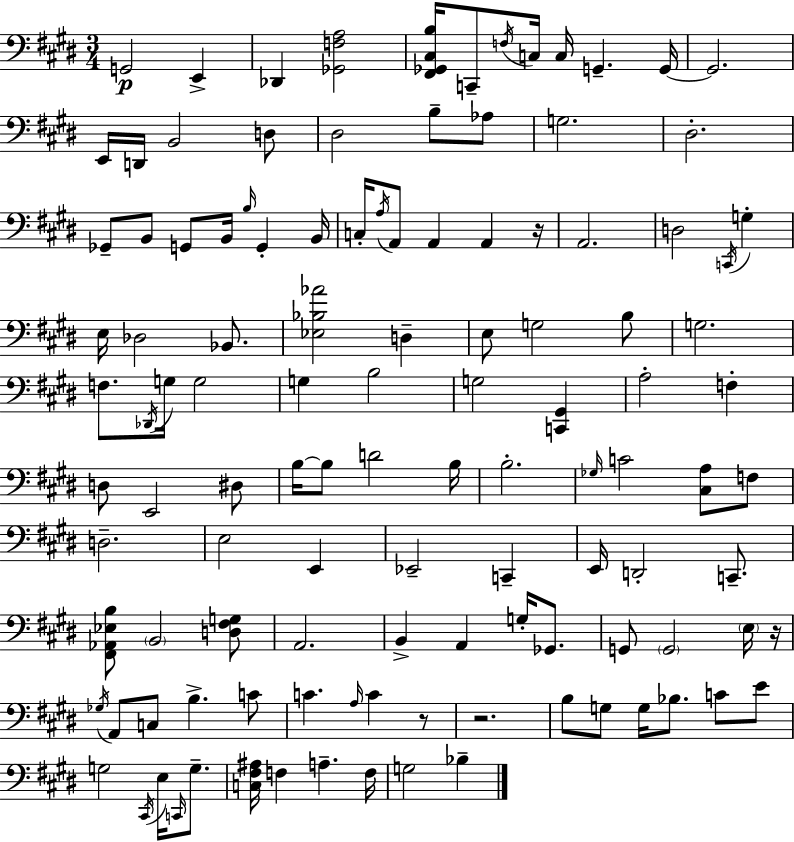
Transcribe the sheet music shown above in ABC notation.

X:1
T:
M:3/4
L:1/8
K:E clef=bass
!p!=G,,4 !accent!E,,2 | _D,,2 [_G,,=F,A,]4 | [F,,_G,,C,B,]/2 !tenuto!=C,, {/=F,/2} =C,/2 =C,/2 !tenuto!=G,,3 =G,,/2- | =G,,6 |
E,,/2 =D,,/2 B,,4 =D, | D,4 !tenuto!B, _A, | =G,6 | .D,6 |
!tenuto!_G,, B,, =G,, B,,/2 {B,/2} .=G,,2 B,,/2 | .=C,/2 {/A,/2} A,, A,,2 A,,2 z/2 | A,,6 | =D,4 {/=C,,/2} .=G,2 |
E,/2 _D,4 _B,,3/2 | [_E,_B,_A]4 !tenuto!=D,2 | E, =G,4 B, | =G,6 |
=F,3/2 {/_D,,/2} =G,/2 =G,4 | =G,2 B,4 | =G,4 [=C,,^G,,]2 | .A,4 .=F,2 |
=D, E,,4 ^D, | B,/2- B, =D4 B,/2 | .B,6 | {_G,/2} =C4 [^C,A,] =F, |
!tenuto!=D,6 | E,4 E,,2 | !tenuto!_E,,4 !tenuto!=C,,2 | E,,/2 .=D,,4 !tenuto!=C,,3/2 |
[F,,_A,,_E,B,] B,,4 [=D,F,=G,] | A,,6 | !accent!B,,2 A,,2 .=G,/2 _G,,3/2 | =G,, =G,,4 E,/2 z/2 |
{/_G,/2} A,, =C, !accent!B,3 =C | =C3 {A,/2} =C2 z | z6 | B, =G, =G,/2 _B,3/2 =C E |
=G,4 {/C,,/2} E,/2 {=C,,/2} !tenuto!=G,3/2 | [=C,F,^A,]/2 =F,2 !tenuto!=A,3 =F,/2 | =G,4 !tenuto!_B,2 |]